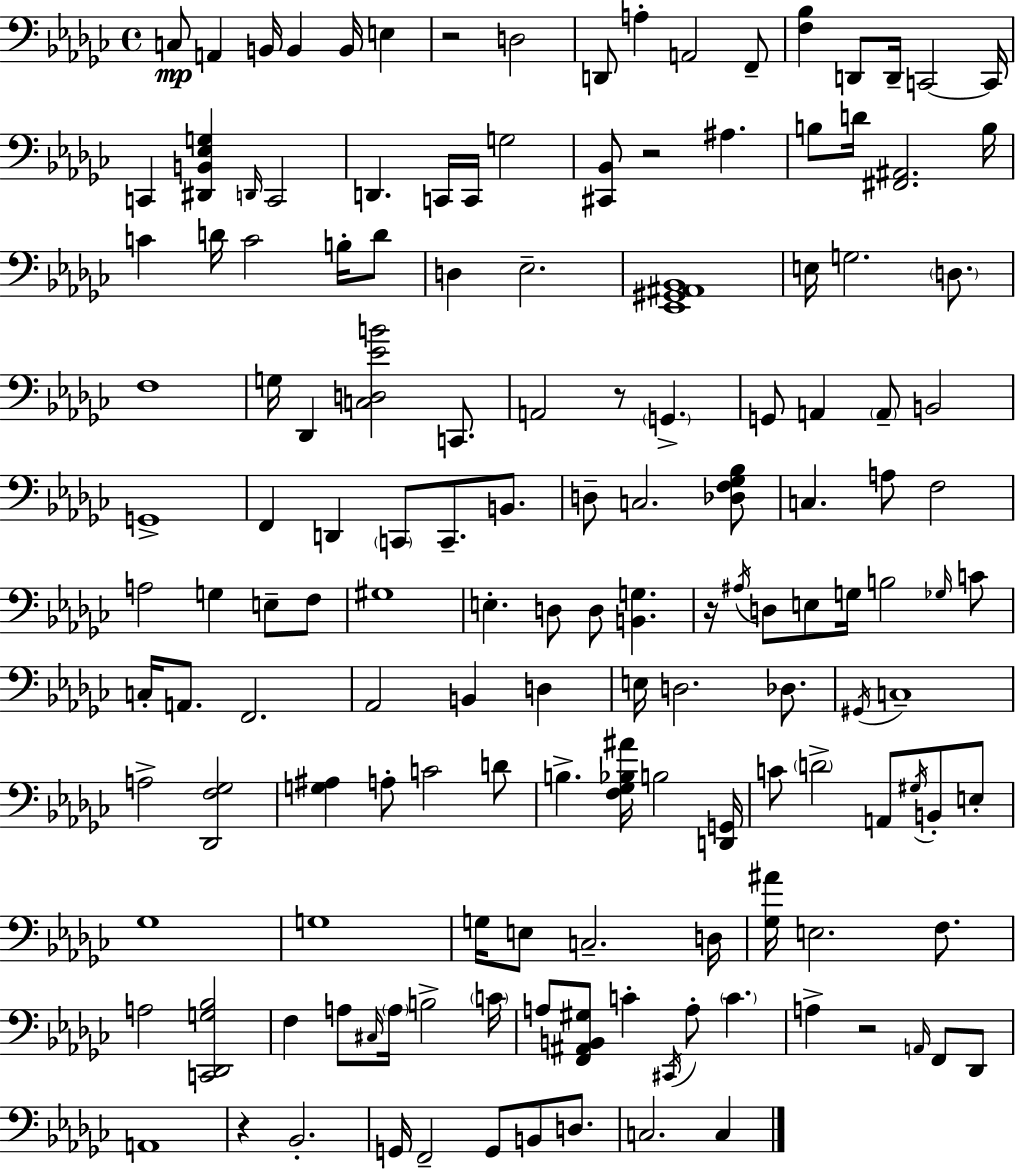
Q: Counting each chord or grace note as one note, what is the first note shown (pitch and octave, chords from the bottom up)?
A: C3